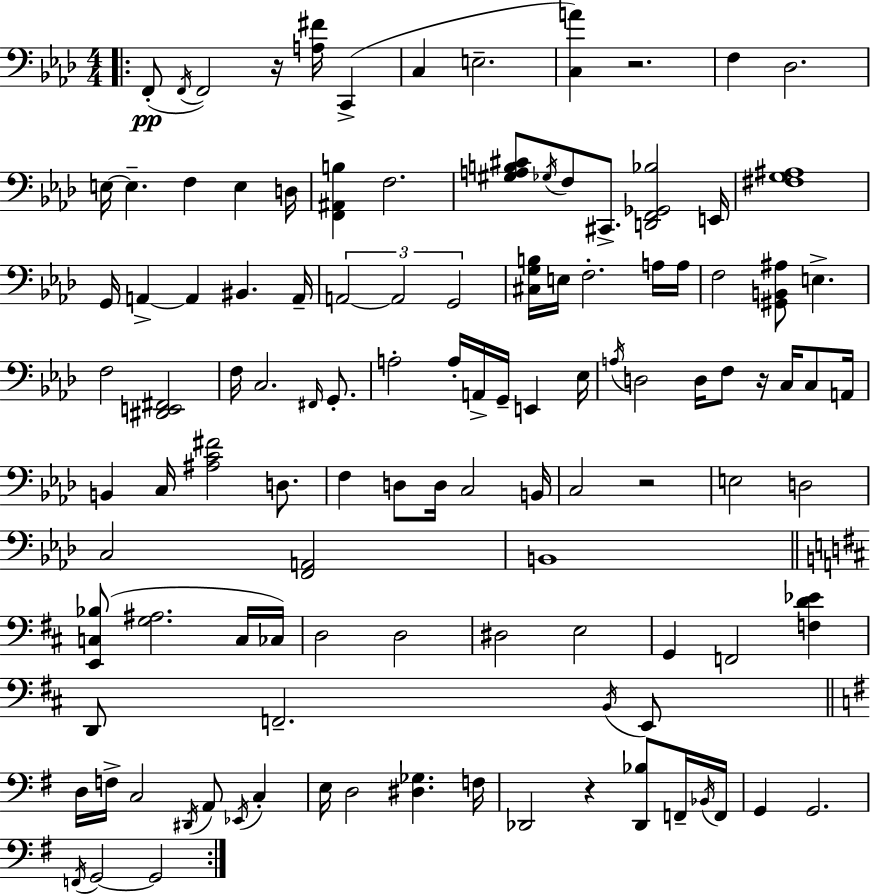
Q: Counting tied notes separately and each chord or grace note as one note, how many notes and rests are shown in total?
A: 115